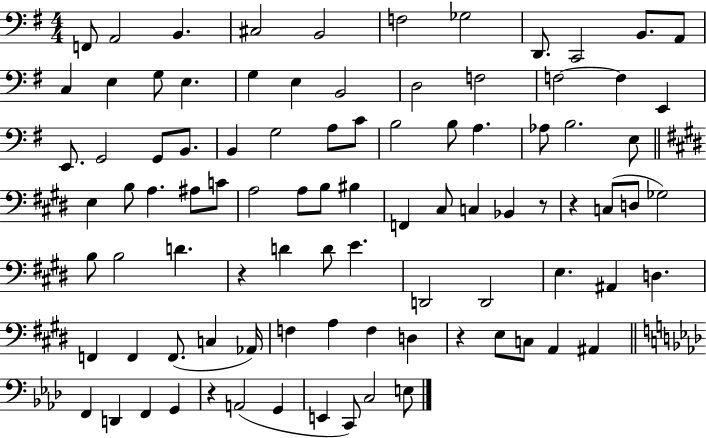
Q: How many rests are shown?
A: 5